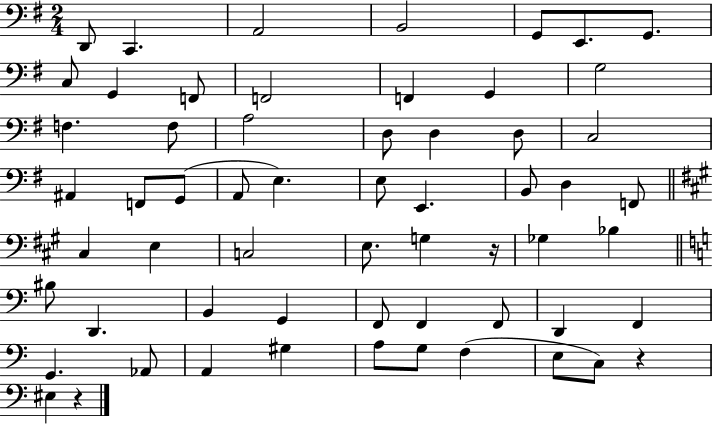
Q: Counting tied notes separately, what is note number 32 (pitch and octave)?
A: C#3